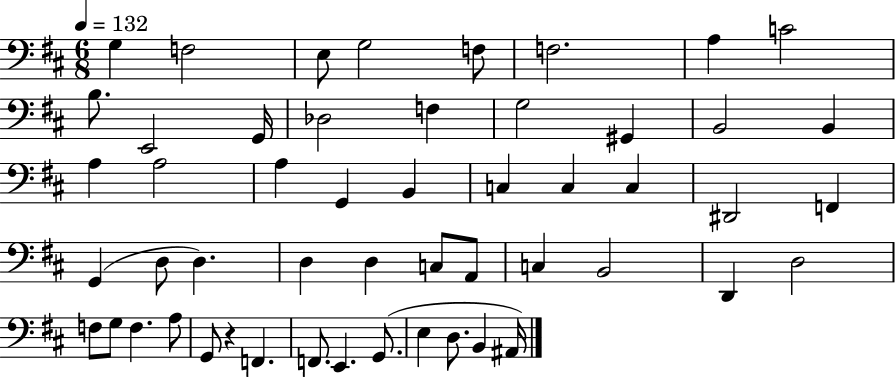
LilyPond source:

{
  \clef bass
  \numericTimeSignature
  \time 6/8
  \key d \major
  \tempo 4 = 132
  g4 f2 | e8 g2 f8 | f2. | a4 c'2 | \break b8. e,2 g,16 | des2 f4 | g2 gis,4 | b,2 b,4 | \break a4 a2 | a4 g,4 b,4 | c4 c4 c4 | dis,2 f,4 | \break g,4( d8 d4.) | d4 d4 c8 a,8 | c4 b,2 | d,4 d2 | \break f8 g8 f4. a8 | g,8 r4 f,4. | f,8. e,4. g,8.( | e4 d8. b,4 ais,16) | \break \bar "|."
}